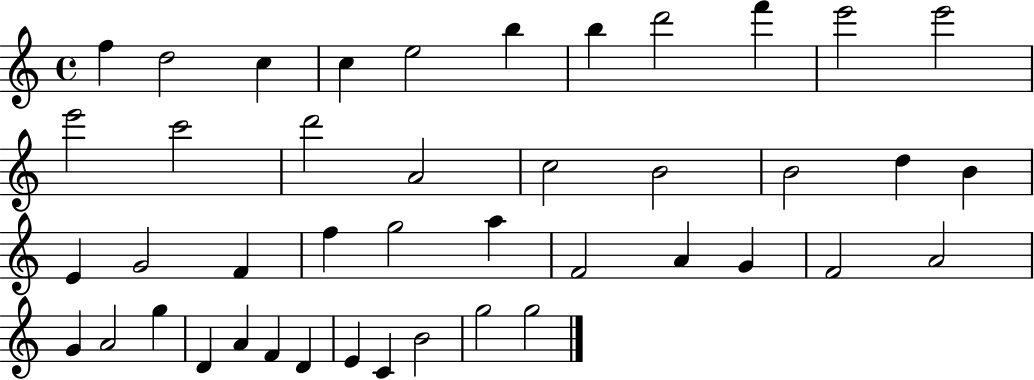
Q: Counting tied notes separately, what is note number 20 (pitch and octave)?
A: B4